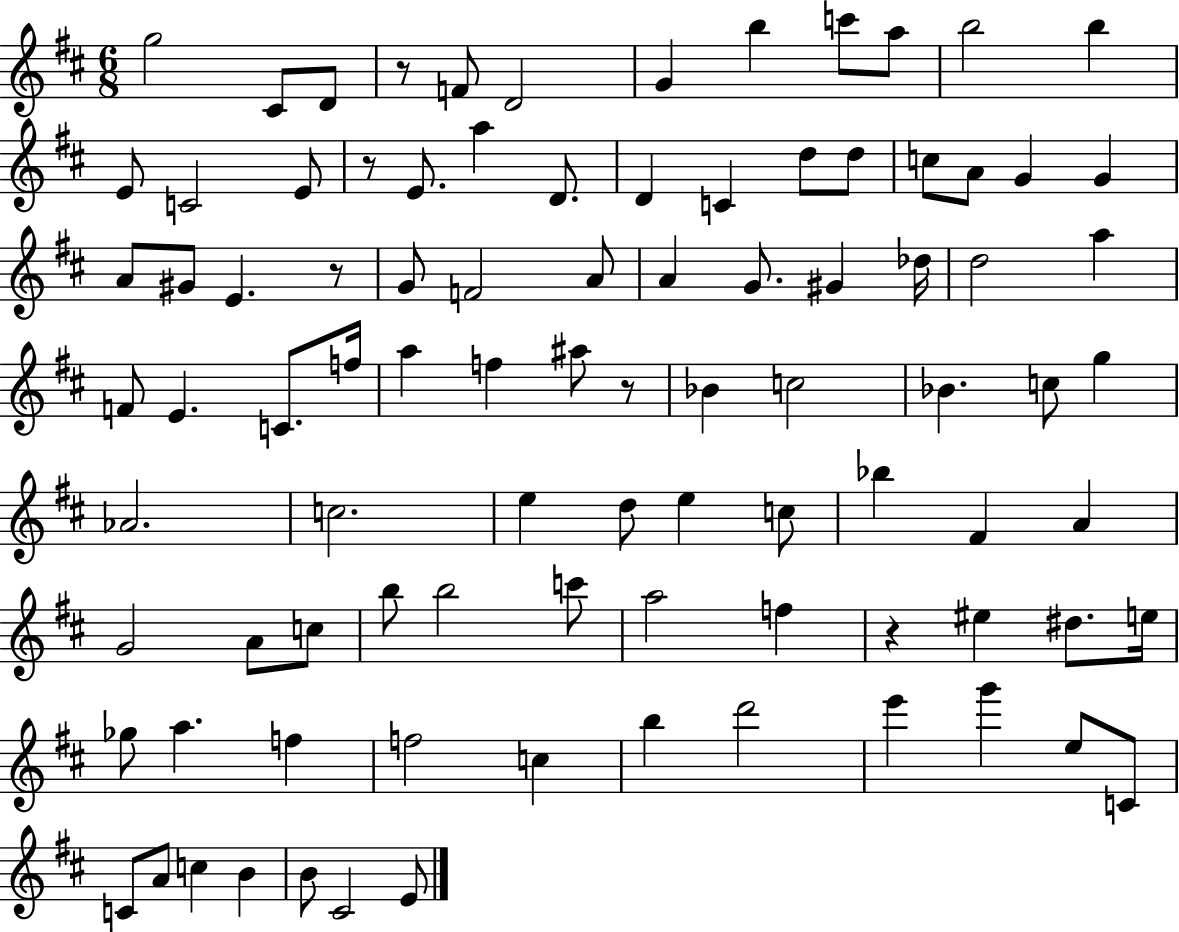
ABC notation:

X:1
T:
M:6/8
L:1/8
K:D
g4 C D | z =F D4 | G2 b2 =c' a | b4 b2 |
E =C4 E | z E3/2 a2 D3/2 | D2 =C2 d d | =c A G2 G2 |
A ^G E3 z | G =F4 A | A2 G3/2 ^G2 _d/2 | d4 a2 |
=F E3 =C3/2 =f/2 | a2 =f2 ^a z | _B2 =c4 | _B3 =c g2 |
_A6 | =c6 | e2 d e2 =c | _b2 F2 A2 |
G4 A =c | b b4 =c' | a4 =f2 | z2 ^e2 ^d3/2 =e/2 |
_g a3 =f2 | =f4 =c2 | b2 d'4 | e'2 g'2 e =C |
=C A =c2 B2 | B C4 E |]